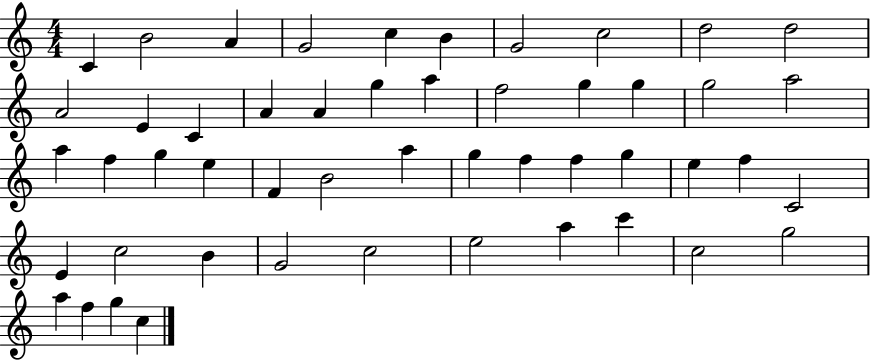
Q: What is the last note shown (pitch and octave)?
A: C5